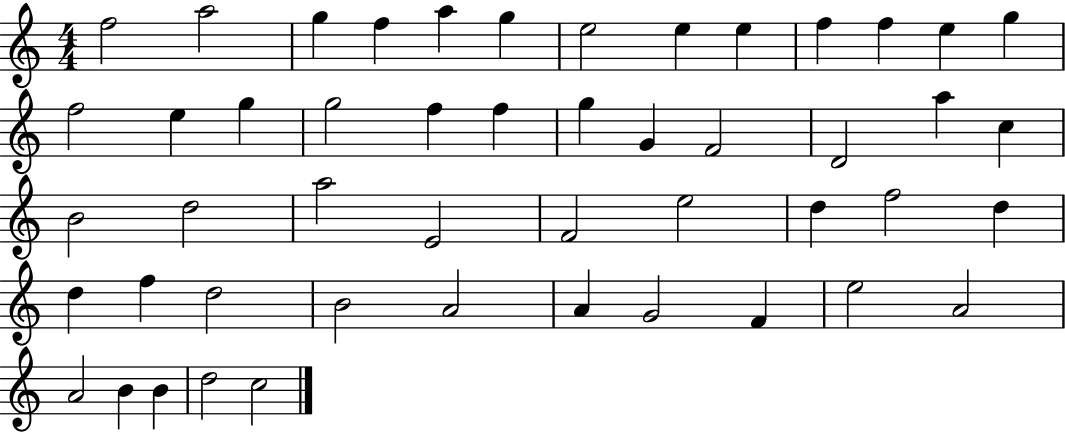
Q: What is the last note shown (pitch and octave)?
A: C5